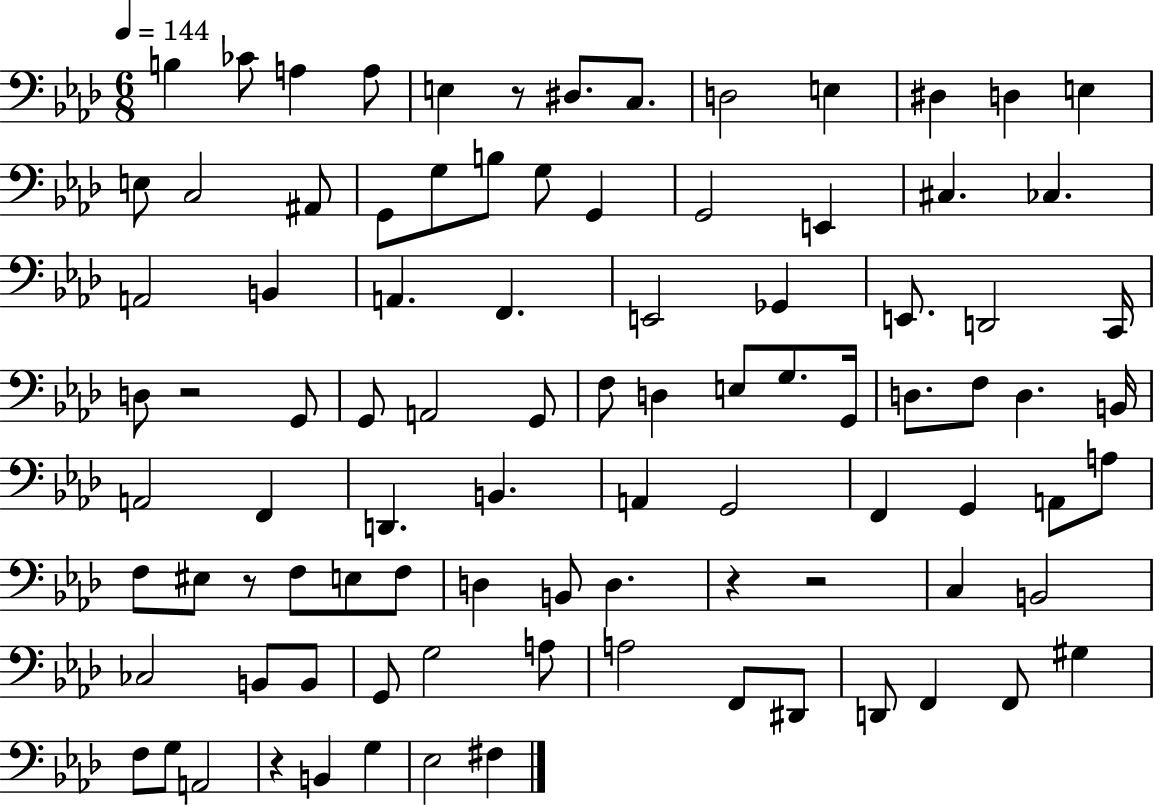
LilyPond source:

{
  \clef bass
  \numericTimeSignature
  \time 6/8
  \key aes \major
  \tempo 4 = 144
  b4 ces'8 a4 a8 | e4 r8 dis8. c8. | d2 e4 | dis4 d4 e4 | \break e8 c2 ais,8 | g,8 g8 b8 g8 g,4 | g,2 e,4 | cis4. ces4. | \break a,2 b,4 | a,4. f,4. | e,2 ges,4 | e,8. d,2 c,16 | \break d8 r2 g,8 | g,8 a,2 g,8 | f8 d4 e8 g8. g,16 | d8. f8 d4. b,16 | \break a,2 f,4 | d,4. b,4. | a,4 g,2 | f,4 g,4 a,8 a8 | \break f8 eis8 r8 f8 e8 f8 | d4 b,8 d4. | r4 r2 | c4 b,2 | \break ces2 b,8 b,8 | g,8 g2 a8 | a2 f,8 dis,8 | d,8 f,4 f,8 gis4 | \break f8 g8 a,2 | r4 b,4 g4 | ees2 fis4 | \bar "|."
}